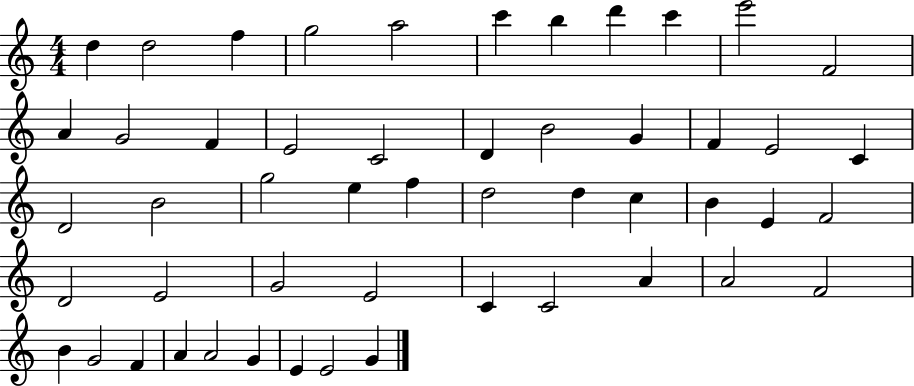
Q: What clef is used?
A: treble